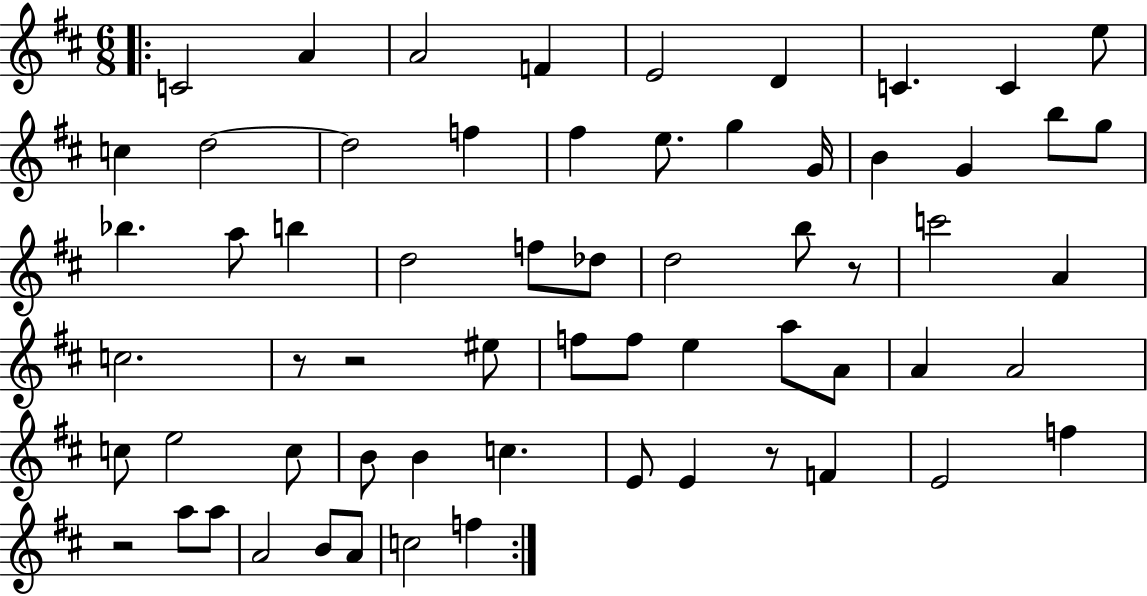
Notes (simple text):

C4/h A4/q A4/h F4/q E4/h D4/q C4/q. C4/q E5/e C5/q D5/h D5/h F5/q F#5/q E5/e. G5/q G4/s B4/q G4/q B5/e G5/e Bb5/q. A5/e B5/q D5/h F5/e Db5/e D5/h B5/e R/e C6/h A4/q C5/h. R/e R/h E#5/e F5/e F5/e E5/q A5/e A4/e A4/q A4/h C5/e E5/h C5/e B4/e B4/q C5/q. E4/e E4/q R/e F4/q E4/h F5/q R/h A5/e A5/e A4/h B4/e A4/e C5/h F5/q